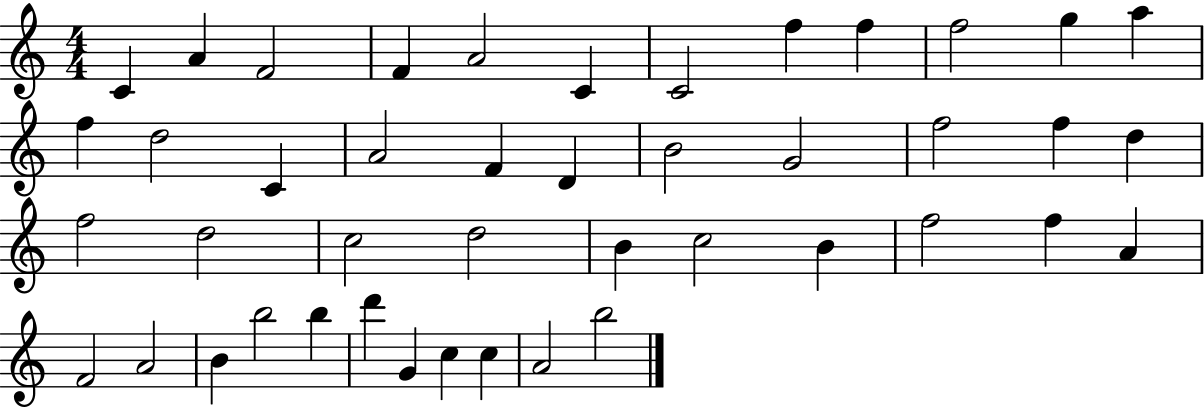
X:1
T:
M:4/4
L:1/8
K:C
C2 A2 F4 | F2 A4 C2 | C4 f2 f2 | f4 g2 a2 |
f2 d4 C2 | A4 F2 D2 | B4 G4 | f4 f2 d2 |
f4 d4 | c4 d4 | B2 c4 B2 | f4 f2 A2 |
F4 A4 | B2 b4 b2 | d'2 G2 c2 c2 | A4 b4 |]